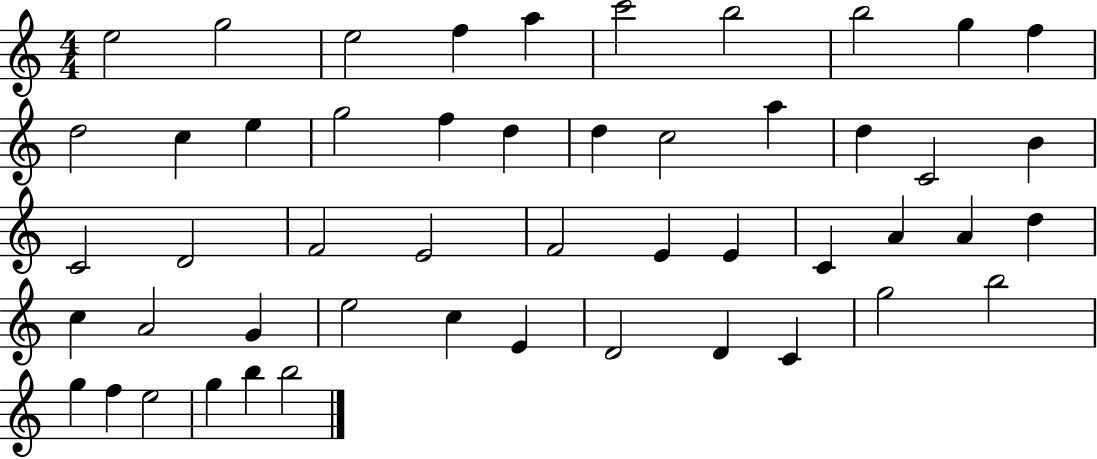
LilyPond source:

{
  \clef treble
  \numericTimeSignature
  \time 4/4
  \key c \major
  e''2 g''2 | e''2 f''4 a''4 | c'''2 b''2 | b''2 g''4 f''4 | \break d''2 c''4 e''4 | g''2 f''4 d''4 | d''4 c''2 a''4 | d''4 c'2 b'4 | \break c'2 d'2 | f'2 e'2 | f'2 e'4 e'4 | c'4 a'4 a'4 d''4 | \break c''4 a'2 g'4 | e''2 c''4 e'4 | d'2 d'4 c'4 | g''2 b''2 | \break g''4 f''4 e''2 | g''4 b''4 b''2 | \bar "|."
}